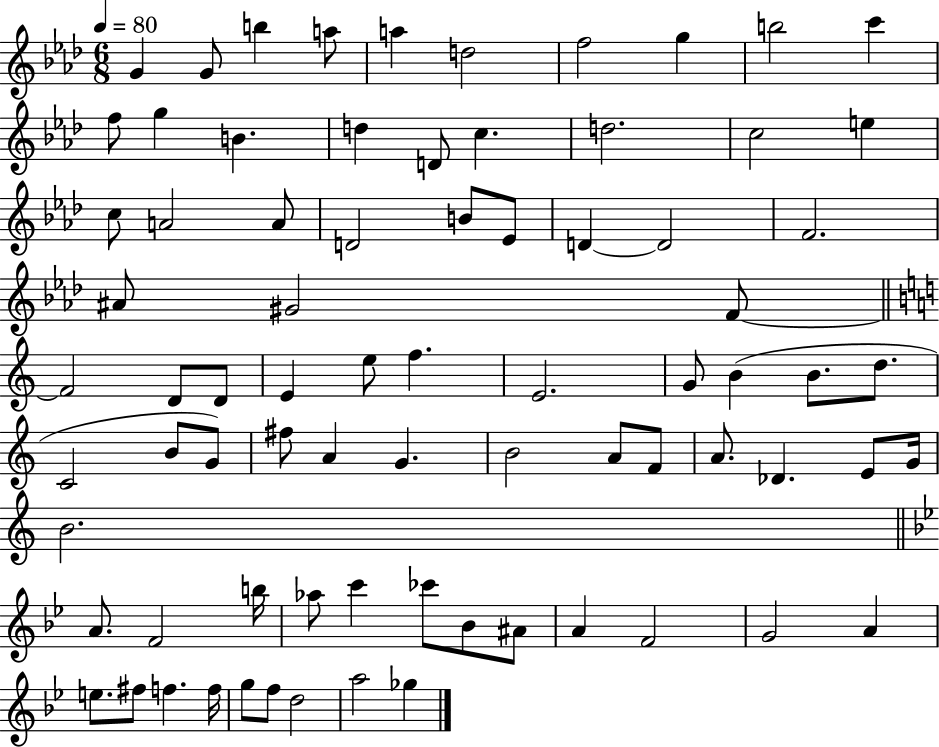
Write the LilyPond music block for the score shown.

{
  \clef treble
  \numericTimeSignature
  \time 6/8
  \key aes \major
  \tempo 4 = 80
  g'4 g'8 b''4 a''8 | a''4 d''2 | f''2 g''4 | b''2 c'''4 | \break f''8 g''4 b'4. | d''4 d'8 c''4. | d''2. | c''2 e''4 | \break c''8 a'2 a'8 | d'2 b'8 ees'8 | d'4~ d'2 | f'2. | \break ais'8 gis'2 f'8~ | \bar "||" \break \key c \major f'2 d'8 d'8 | e'4 e''8 f''4. | e'2. | g'8 b'4( b'8. d''8. | \break c'2 b'8 g'8) | fis''8 a'4 g'4. | b'2 a'8 f'8 | a'8. des'4. e'8 g'16 | \break b'2. | \bar "||" \break \key g \minor a'8. f'2 b''16 | aes''8 c'''4 ces'''8 bes'8 ais'8 | a'4 f'2 | g'2 a'4 | \break e''8. fis''8 f''4. f''16 | g''8 f''8 d''2 | a''2 ges''4 | \bar "|."
}